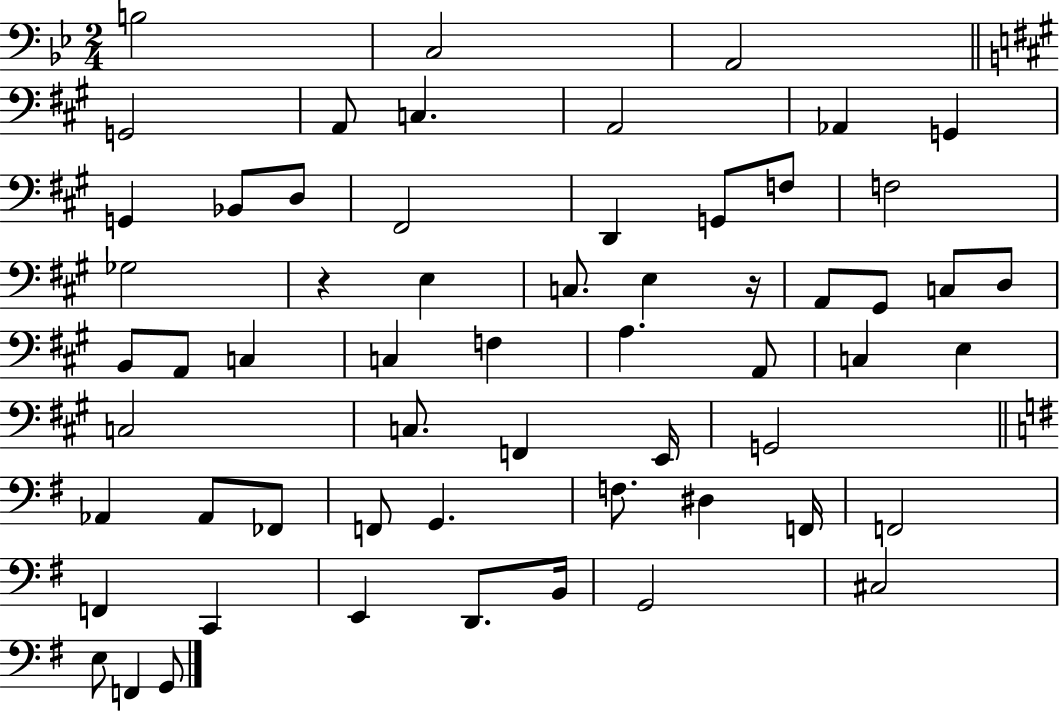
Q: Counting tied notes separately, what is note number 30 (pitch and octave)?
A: F3